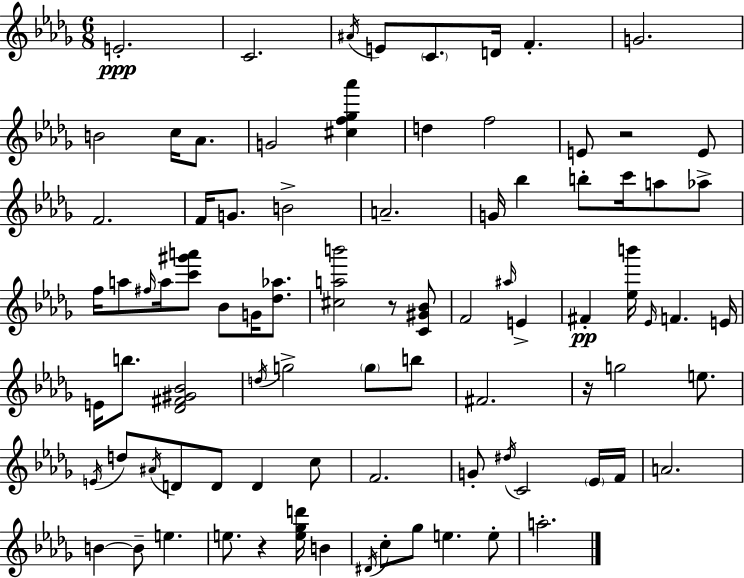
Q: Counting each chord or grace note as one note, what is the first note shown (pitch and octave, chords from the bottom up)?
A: E4